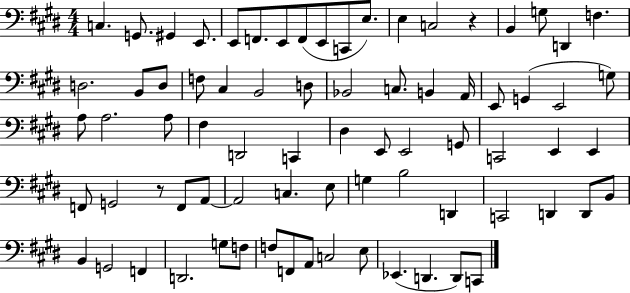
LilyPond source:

{
  \clef bass
  \numericTimeSignature
  \time 4/4
  \key e \major
  c4. g,8. gis,4 e,8. | e,8 f,8. e,8 f,8( e,8 c,8 e8.) | e4 c2 r4 | b,4 g8 d,4 f4. | \break d2. b,8 d8 | f8 cis4 b,2 d8 | bes,2 c8. b,4 a,16 | e,8 g,4( e,2 g8) | \break a8 a2. a8 | fis4 d,2 c,4 | dis4 e,8 e,2 g,8 | c,2 e,4 e,4 | \break f,8 g,2 r8 f,8 a,8~ | a,2 c4. e8 | g4 b2 d,4 | c,2 d,4 d,8 b,8 | \break b,4 g,2 f,4 | d,2. g8 f8 | f8 f,8 a,8 c2 e8 | ees,4.( d,4. d,8) c,8 | \break \bar "|."
}